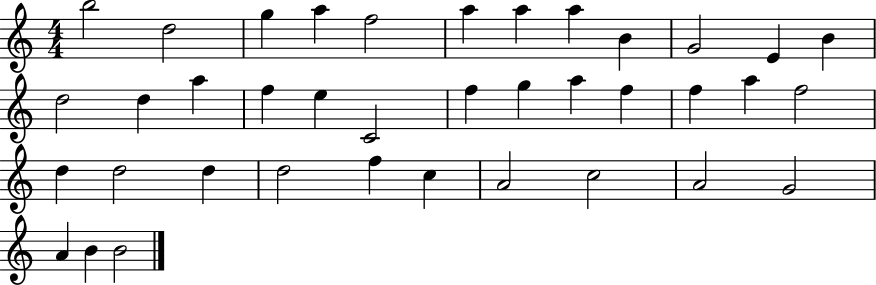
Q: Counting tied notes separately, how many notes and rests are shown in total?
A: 38